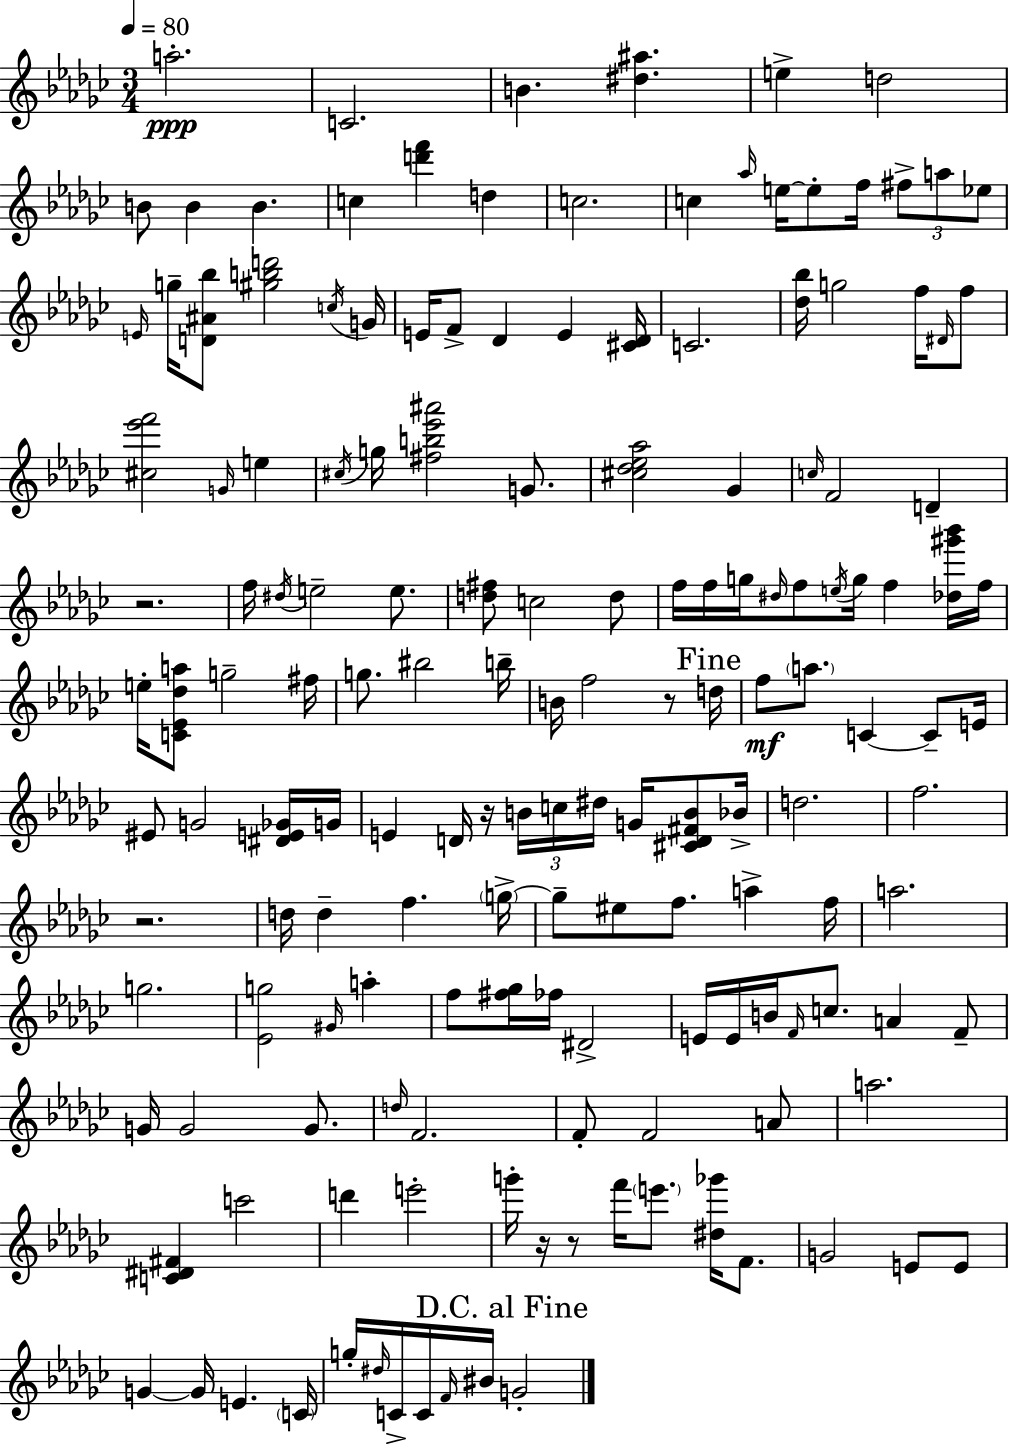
A5/h. C4/h. B4/q. [D#5,A#5]/q. E5/q D5/h B4/e B4/q B4/q. C5/q [D6,F6]/q D5/q C5/h. C5/q {Ab5/s} E5/s E5/e F5/s 3(F#5/e A5/e Eb5/e) {E4/s} G5/s [D4,A#4,Bb5]/e [G#5,B5,D6]/h {C5/s} G4/s E4/s F4/e Db4/q E4/q [C#4,Db4]/s C4/h. [Db5,Bb5]/s G5/h F5/s {D#4/s} F5/e [C#5,Eb6,F6]/h {G4/s} E5/q {C#5/s} G5/s [F#5,B5,Eb6,A#6]/h G4/e. [C#5,Db5,Eb5,Ab5]/h Gb4/q {C5/s} F4/h D4/q R/h. F5/s {D#5/s} E5/h E5/e. [D5,F#5]/e C5/h D5/e F5/s F5/s G5/s {D#5/s} F5/e {E5/s} G5/s F5/q [Db5,G#6,Bb6]/s F5/s E5/s [C4,Eb4,Db5,A5]/e G5/h F#5/s G5/e. B#5/h B5/s B4/s F5/h R/e D5/s F5/e A5/e. C4/q C4/e E4/s E#4/e G4/h [D#4,E4,Gb4]/s G4/s E4/q D4/s R/s 3(B4/s C5/s D#5/s) G4/s [C#4,D4,F#4,B4]/e Bb4/s D5/h. F5/h. R/h. D5/s D5/q F5/q. G5/s G5/e E#5/e F5/e. A5/q F5/s A5/h. G5/h. [Eb4,G5]/h {G#4/s} A5/q F5/e [F#5,Gb5]/s Fb5/s D#4/h E4/s E4/s B4/s {F4/s} C5/e. A4/q F4/e G4/s G4/h G4/e. {D5/s} F4/h. F4/e F4/h A4/e A5/h. [C4,D#4,F#4]/q C6/h D6/q E6/h G6/s R/s R/e F6/s E6/e. [D#5,Gb6]/s F4/e. G4/h E4/e E4/e G4/q G4/s E4/q. C4/s G5/s {D#5/s} C4/s C4/s {F4/s} B#4/s G4/h